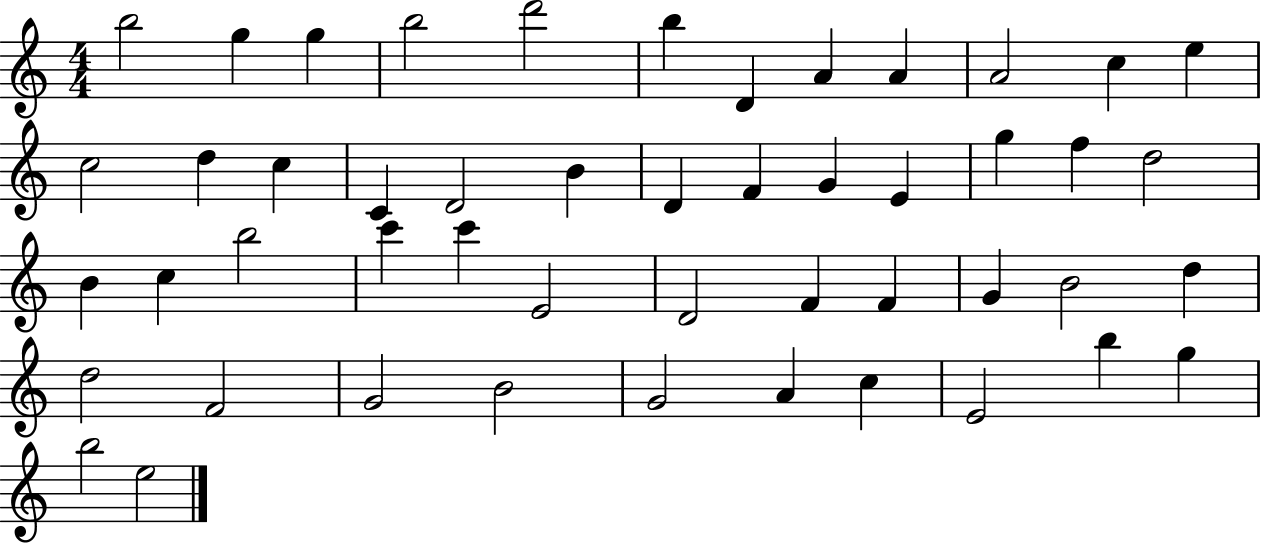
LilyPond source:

{
  \clef treble
  \numericTimeSignature
  \time 4/4
  \key c \major
  b''2 g''4 g''4 | b''2 d'''2 | b''4 d'4 a'4 a'4 | a'2 c''4 e''4 | \break c''2 d''4 c''4 | c'4 d'2 b'4 | d'4 f'4 g'4 e'4 | g''4 f''4 d''2 | \break b'4 c''4 b''2 | c'''4 c'''4 e'2 | d'2 f'4 f'4 | g'4 b'2 d''4 | \break d''2 f'2 | g'2 b'2 | g'2 a'4 c''4 | e'2 b''4 g''4 | \break b''2 e''2 | \bar "|."
}